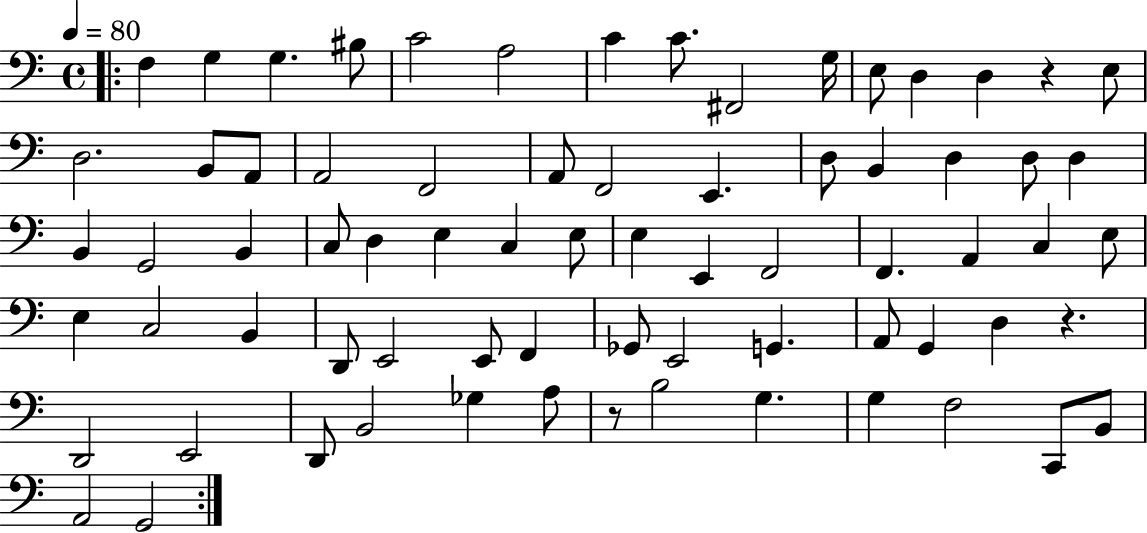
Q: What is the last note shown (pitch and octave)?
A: G2